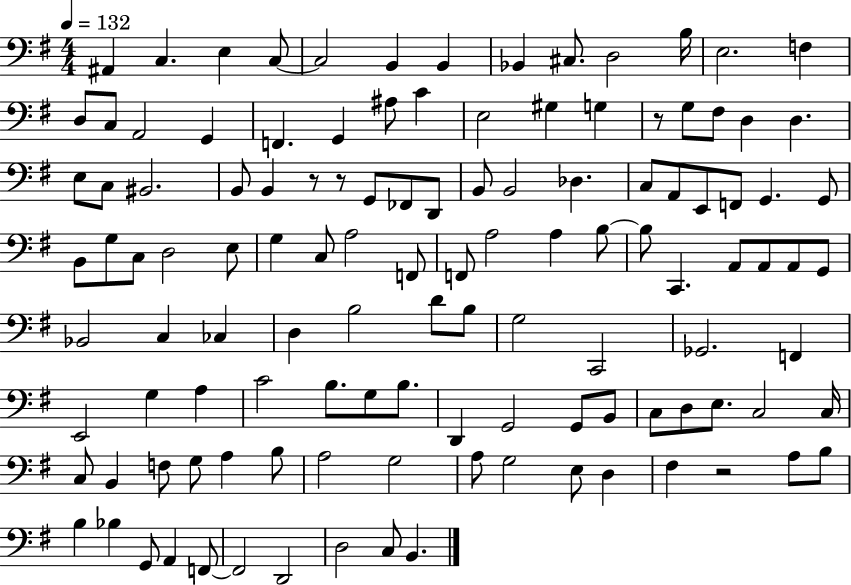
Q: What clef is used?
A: bass